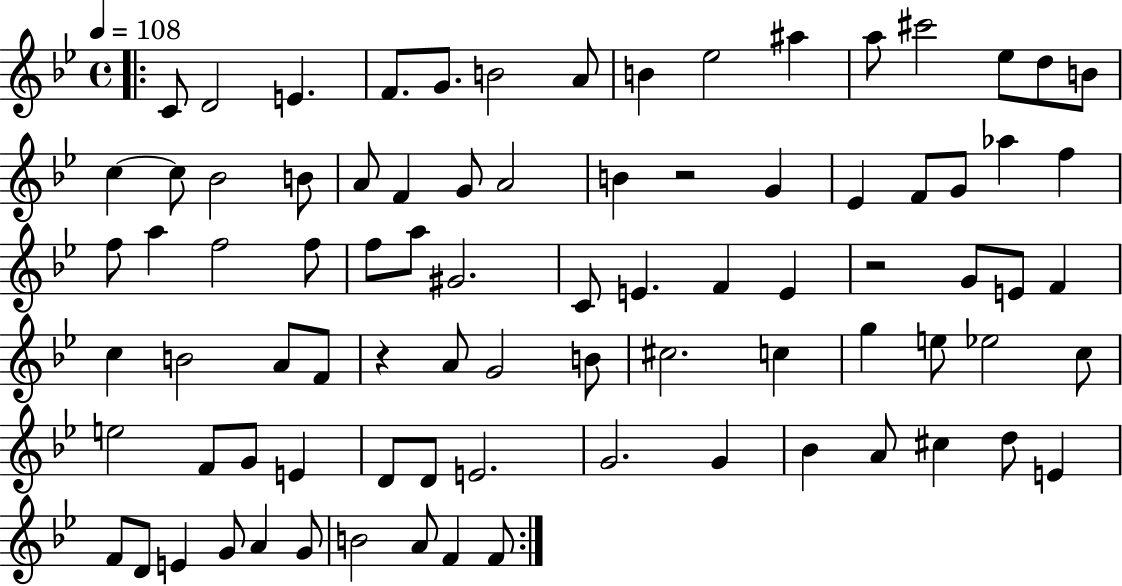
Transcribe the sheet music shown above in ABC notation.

X:1
T:
M:C
L:1/8
Q:1/4=108
K:Bb
|: C D4 =E3 | F3/2 G3/2 =B4 A | =B2 e4 ^a2 | a ^c'4 e d =B |
c2- c B4 =B | A F2 G A4 | =B2 z4 G2 | E2 F G _a2 f2 |
f a2 f4 f | f a ^G6 | C =E3 F2 =E2 | z4 G =E F2 |
c2 =B4 A F | z2 A G4 =B | ^c6 =c2 | g2 =e _e4 c |
=e4 F G =E2 | D D =E6 | G6 G2 | B2 A ^c2 d =E2 |
F D =E2 G A2 G | =B4 A F2 F :|